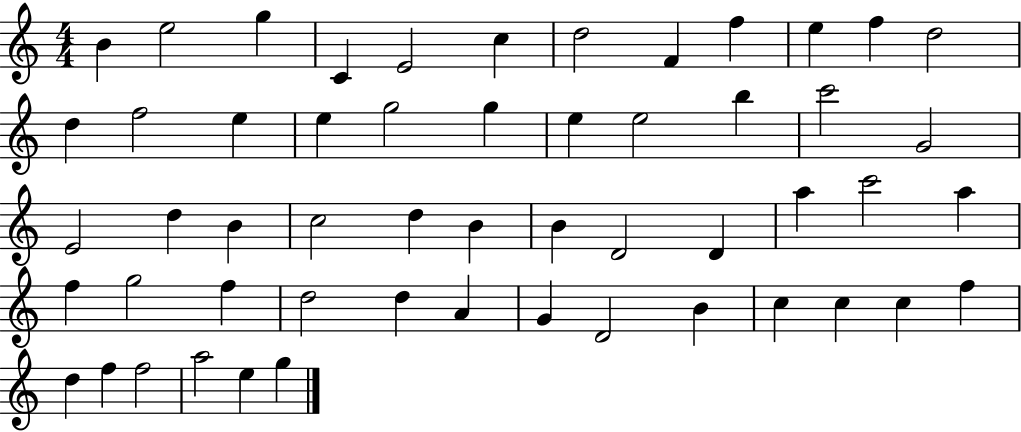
{
  \clef treble
  \numericTimeSignature
  \time 4/4
  \key c \major
  b'4 e''2 g''4 | c'4 e'2 c''4 | d''2 f'4 f''4 | e''4 f''4 d''2 | \break d''4 f''2 e''4 | e''4 g''2 g''4 | e''4 e''2 b''4 | c'''2 g'2 | \break e'2 d''4 b'4 | c''2 d''4 b'4 | b'4 d'2 d'4 | a''4 c'''2 a''4 | \break f''4 g''2 f''4 | d''2 d''4 a'4 | g'4 d'2 b'4 | c''4 c''4 c''4 f''4 | \break d''4 f''4 f''2 | a''2 e''4 g''4 | \bar "|."
}